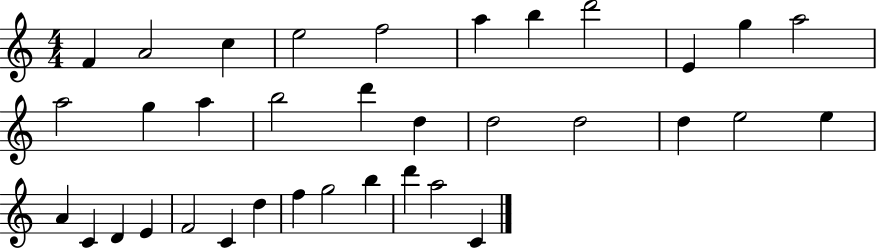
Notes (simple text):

F4/q A4/h C5/q E5/h F5/h A5/q B5/q D6/h E4/q G5/q A5/h A5/h G5/q A5/q B5/h D6/q D5/q D5/h D5/h D5/q E5/h E5/q A4/q C4/q D4/q E4/q F4/h C4/q D5/q F5/q G5/h B5/q D6/q A5/h C4/q